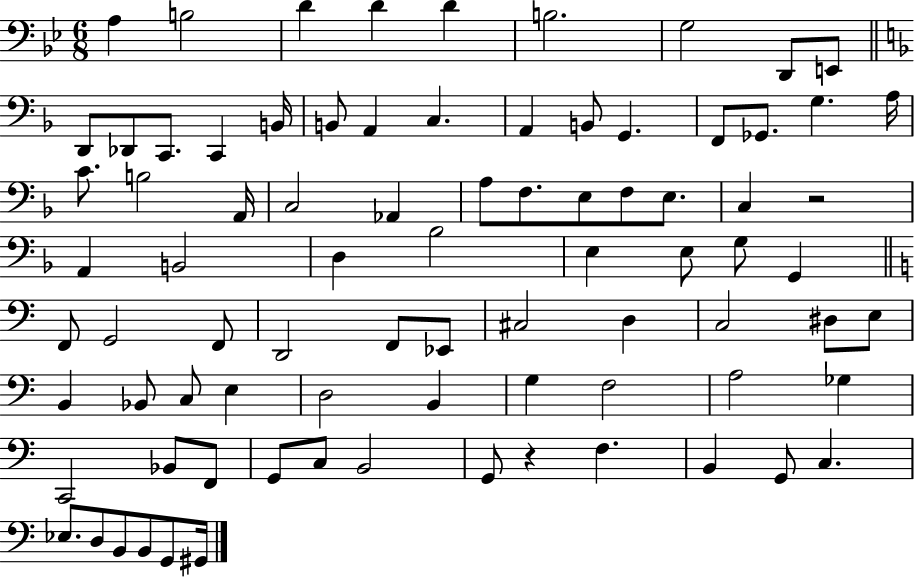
A3/q B3/h D4/q D4/q D4/q B3/h. G3/h D2/e E2/e D2/e Db2/e C2/e. C2/q B2/s B2/e A2/q C3/q. A2/q B2/e G2/q. F2/e Gb2/e. G3/q. A3/s C4/e. B3/h A2/s C3/h Ab2/q A3/e F3/e. E3/e F3/e E3/e. C3/q R/h A2/q B2/h D3/q Bb3/h E3/q E3/e G3/e G2/q F2/e G2/h F2/e D2/h F2/e Eb2/e C#3/h D3/q C3/h D#3/e E3/e B2/q Bb2/e C3/e E3/q D3/h B2/q G3/q F3/h A3/h Gb3/q C2/h Bb2/e F2/e G2/e C3/e B2/h G2/e R/q F3/q. B2/q G2/e C3/q. Eb3/e. D3/e B2/e B2/e G2/e G#2/s